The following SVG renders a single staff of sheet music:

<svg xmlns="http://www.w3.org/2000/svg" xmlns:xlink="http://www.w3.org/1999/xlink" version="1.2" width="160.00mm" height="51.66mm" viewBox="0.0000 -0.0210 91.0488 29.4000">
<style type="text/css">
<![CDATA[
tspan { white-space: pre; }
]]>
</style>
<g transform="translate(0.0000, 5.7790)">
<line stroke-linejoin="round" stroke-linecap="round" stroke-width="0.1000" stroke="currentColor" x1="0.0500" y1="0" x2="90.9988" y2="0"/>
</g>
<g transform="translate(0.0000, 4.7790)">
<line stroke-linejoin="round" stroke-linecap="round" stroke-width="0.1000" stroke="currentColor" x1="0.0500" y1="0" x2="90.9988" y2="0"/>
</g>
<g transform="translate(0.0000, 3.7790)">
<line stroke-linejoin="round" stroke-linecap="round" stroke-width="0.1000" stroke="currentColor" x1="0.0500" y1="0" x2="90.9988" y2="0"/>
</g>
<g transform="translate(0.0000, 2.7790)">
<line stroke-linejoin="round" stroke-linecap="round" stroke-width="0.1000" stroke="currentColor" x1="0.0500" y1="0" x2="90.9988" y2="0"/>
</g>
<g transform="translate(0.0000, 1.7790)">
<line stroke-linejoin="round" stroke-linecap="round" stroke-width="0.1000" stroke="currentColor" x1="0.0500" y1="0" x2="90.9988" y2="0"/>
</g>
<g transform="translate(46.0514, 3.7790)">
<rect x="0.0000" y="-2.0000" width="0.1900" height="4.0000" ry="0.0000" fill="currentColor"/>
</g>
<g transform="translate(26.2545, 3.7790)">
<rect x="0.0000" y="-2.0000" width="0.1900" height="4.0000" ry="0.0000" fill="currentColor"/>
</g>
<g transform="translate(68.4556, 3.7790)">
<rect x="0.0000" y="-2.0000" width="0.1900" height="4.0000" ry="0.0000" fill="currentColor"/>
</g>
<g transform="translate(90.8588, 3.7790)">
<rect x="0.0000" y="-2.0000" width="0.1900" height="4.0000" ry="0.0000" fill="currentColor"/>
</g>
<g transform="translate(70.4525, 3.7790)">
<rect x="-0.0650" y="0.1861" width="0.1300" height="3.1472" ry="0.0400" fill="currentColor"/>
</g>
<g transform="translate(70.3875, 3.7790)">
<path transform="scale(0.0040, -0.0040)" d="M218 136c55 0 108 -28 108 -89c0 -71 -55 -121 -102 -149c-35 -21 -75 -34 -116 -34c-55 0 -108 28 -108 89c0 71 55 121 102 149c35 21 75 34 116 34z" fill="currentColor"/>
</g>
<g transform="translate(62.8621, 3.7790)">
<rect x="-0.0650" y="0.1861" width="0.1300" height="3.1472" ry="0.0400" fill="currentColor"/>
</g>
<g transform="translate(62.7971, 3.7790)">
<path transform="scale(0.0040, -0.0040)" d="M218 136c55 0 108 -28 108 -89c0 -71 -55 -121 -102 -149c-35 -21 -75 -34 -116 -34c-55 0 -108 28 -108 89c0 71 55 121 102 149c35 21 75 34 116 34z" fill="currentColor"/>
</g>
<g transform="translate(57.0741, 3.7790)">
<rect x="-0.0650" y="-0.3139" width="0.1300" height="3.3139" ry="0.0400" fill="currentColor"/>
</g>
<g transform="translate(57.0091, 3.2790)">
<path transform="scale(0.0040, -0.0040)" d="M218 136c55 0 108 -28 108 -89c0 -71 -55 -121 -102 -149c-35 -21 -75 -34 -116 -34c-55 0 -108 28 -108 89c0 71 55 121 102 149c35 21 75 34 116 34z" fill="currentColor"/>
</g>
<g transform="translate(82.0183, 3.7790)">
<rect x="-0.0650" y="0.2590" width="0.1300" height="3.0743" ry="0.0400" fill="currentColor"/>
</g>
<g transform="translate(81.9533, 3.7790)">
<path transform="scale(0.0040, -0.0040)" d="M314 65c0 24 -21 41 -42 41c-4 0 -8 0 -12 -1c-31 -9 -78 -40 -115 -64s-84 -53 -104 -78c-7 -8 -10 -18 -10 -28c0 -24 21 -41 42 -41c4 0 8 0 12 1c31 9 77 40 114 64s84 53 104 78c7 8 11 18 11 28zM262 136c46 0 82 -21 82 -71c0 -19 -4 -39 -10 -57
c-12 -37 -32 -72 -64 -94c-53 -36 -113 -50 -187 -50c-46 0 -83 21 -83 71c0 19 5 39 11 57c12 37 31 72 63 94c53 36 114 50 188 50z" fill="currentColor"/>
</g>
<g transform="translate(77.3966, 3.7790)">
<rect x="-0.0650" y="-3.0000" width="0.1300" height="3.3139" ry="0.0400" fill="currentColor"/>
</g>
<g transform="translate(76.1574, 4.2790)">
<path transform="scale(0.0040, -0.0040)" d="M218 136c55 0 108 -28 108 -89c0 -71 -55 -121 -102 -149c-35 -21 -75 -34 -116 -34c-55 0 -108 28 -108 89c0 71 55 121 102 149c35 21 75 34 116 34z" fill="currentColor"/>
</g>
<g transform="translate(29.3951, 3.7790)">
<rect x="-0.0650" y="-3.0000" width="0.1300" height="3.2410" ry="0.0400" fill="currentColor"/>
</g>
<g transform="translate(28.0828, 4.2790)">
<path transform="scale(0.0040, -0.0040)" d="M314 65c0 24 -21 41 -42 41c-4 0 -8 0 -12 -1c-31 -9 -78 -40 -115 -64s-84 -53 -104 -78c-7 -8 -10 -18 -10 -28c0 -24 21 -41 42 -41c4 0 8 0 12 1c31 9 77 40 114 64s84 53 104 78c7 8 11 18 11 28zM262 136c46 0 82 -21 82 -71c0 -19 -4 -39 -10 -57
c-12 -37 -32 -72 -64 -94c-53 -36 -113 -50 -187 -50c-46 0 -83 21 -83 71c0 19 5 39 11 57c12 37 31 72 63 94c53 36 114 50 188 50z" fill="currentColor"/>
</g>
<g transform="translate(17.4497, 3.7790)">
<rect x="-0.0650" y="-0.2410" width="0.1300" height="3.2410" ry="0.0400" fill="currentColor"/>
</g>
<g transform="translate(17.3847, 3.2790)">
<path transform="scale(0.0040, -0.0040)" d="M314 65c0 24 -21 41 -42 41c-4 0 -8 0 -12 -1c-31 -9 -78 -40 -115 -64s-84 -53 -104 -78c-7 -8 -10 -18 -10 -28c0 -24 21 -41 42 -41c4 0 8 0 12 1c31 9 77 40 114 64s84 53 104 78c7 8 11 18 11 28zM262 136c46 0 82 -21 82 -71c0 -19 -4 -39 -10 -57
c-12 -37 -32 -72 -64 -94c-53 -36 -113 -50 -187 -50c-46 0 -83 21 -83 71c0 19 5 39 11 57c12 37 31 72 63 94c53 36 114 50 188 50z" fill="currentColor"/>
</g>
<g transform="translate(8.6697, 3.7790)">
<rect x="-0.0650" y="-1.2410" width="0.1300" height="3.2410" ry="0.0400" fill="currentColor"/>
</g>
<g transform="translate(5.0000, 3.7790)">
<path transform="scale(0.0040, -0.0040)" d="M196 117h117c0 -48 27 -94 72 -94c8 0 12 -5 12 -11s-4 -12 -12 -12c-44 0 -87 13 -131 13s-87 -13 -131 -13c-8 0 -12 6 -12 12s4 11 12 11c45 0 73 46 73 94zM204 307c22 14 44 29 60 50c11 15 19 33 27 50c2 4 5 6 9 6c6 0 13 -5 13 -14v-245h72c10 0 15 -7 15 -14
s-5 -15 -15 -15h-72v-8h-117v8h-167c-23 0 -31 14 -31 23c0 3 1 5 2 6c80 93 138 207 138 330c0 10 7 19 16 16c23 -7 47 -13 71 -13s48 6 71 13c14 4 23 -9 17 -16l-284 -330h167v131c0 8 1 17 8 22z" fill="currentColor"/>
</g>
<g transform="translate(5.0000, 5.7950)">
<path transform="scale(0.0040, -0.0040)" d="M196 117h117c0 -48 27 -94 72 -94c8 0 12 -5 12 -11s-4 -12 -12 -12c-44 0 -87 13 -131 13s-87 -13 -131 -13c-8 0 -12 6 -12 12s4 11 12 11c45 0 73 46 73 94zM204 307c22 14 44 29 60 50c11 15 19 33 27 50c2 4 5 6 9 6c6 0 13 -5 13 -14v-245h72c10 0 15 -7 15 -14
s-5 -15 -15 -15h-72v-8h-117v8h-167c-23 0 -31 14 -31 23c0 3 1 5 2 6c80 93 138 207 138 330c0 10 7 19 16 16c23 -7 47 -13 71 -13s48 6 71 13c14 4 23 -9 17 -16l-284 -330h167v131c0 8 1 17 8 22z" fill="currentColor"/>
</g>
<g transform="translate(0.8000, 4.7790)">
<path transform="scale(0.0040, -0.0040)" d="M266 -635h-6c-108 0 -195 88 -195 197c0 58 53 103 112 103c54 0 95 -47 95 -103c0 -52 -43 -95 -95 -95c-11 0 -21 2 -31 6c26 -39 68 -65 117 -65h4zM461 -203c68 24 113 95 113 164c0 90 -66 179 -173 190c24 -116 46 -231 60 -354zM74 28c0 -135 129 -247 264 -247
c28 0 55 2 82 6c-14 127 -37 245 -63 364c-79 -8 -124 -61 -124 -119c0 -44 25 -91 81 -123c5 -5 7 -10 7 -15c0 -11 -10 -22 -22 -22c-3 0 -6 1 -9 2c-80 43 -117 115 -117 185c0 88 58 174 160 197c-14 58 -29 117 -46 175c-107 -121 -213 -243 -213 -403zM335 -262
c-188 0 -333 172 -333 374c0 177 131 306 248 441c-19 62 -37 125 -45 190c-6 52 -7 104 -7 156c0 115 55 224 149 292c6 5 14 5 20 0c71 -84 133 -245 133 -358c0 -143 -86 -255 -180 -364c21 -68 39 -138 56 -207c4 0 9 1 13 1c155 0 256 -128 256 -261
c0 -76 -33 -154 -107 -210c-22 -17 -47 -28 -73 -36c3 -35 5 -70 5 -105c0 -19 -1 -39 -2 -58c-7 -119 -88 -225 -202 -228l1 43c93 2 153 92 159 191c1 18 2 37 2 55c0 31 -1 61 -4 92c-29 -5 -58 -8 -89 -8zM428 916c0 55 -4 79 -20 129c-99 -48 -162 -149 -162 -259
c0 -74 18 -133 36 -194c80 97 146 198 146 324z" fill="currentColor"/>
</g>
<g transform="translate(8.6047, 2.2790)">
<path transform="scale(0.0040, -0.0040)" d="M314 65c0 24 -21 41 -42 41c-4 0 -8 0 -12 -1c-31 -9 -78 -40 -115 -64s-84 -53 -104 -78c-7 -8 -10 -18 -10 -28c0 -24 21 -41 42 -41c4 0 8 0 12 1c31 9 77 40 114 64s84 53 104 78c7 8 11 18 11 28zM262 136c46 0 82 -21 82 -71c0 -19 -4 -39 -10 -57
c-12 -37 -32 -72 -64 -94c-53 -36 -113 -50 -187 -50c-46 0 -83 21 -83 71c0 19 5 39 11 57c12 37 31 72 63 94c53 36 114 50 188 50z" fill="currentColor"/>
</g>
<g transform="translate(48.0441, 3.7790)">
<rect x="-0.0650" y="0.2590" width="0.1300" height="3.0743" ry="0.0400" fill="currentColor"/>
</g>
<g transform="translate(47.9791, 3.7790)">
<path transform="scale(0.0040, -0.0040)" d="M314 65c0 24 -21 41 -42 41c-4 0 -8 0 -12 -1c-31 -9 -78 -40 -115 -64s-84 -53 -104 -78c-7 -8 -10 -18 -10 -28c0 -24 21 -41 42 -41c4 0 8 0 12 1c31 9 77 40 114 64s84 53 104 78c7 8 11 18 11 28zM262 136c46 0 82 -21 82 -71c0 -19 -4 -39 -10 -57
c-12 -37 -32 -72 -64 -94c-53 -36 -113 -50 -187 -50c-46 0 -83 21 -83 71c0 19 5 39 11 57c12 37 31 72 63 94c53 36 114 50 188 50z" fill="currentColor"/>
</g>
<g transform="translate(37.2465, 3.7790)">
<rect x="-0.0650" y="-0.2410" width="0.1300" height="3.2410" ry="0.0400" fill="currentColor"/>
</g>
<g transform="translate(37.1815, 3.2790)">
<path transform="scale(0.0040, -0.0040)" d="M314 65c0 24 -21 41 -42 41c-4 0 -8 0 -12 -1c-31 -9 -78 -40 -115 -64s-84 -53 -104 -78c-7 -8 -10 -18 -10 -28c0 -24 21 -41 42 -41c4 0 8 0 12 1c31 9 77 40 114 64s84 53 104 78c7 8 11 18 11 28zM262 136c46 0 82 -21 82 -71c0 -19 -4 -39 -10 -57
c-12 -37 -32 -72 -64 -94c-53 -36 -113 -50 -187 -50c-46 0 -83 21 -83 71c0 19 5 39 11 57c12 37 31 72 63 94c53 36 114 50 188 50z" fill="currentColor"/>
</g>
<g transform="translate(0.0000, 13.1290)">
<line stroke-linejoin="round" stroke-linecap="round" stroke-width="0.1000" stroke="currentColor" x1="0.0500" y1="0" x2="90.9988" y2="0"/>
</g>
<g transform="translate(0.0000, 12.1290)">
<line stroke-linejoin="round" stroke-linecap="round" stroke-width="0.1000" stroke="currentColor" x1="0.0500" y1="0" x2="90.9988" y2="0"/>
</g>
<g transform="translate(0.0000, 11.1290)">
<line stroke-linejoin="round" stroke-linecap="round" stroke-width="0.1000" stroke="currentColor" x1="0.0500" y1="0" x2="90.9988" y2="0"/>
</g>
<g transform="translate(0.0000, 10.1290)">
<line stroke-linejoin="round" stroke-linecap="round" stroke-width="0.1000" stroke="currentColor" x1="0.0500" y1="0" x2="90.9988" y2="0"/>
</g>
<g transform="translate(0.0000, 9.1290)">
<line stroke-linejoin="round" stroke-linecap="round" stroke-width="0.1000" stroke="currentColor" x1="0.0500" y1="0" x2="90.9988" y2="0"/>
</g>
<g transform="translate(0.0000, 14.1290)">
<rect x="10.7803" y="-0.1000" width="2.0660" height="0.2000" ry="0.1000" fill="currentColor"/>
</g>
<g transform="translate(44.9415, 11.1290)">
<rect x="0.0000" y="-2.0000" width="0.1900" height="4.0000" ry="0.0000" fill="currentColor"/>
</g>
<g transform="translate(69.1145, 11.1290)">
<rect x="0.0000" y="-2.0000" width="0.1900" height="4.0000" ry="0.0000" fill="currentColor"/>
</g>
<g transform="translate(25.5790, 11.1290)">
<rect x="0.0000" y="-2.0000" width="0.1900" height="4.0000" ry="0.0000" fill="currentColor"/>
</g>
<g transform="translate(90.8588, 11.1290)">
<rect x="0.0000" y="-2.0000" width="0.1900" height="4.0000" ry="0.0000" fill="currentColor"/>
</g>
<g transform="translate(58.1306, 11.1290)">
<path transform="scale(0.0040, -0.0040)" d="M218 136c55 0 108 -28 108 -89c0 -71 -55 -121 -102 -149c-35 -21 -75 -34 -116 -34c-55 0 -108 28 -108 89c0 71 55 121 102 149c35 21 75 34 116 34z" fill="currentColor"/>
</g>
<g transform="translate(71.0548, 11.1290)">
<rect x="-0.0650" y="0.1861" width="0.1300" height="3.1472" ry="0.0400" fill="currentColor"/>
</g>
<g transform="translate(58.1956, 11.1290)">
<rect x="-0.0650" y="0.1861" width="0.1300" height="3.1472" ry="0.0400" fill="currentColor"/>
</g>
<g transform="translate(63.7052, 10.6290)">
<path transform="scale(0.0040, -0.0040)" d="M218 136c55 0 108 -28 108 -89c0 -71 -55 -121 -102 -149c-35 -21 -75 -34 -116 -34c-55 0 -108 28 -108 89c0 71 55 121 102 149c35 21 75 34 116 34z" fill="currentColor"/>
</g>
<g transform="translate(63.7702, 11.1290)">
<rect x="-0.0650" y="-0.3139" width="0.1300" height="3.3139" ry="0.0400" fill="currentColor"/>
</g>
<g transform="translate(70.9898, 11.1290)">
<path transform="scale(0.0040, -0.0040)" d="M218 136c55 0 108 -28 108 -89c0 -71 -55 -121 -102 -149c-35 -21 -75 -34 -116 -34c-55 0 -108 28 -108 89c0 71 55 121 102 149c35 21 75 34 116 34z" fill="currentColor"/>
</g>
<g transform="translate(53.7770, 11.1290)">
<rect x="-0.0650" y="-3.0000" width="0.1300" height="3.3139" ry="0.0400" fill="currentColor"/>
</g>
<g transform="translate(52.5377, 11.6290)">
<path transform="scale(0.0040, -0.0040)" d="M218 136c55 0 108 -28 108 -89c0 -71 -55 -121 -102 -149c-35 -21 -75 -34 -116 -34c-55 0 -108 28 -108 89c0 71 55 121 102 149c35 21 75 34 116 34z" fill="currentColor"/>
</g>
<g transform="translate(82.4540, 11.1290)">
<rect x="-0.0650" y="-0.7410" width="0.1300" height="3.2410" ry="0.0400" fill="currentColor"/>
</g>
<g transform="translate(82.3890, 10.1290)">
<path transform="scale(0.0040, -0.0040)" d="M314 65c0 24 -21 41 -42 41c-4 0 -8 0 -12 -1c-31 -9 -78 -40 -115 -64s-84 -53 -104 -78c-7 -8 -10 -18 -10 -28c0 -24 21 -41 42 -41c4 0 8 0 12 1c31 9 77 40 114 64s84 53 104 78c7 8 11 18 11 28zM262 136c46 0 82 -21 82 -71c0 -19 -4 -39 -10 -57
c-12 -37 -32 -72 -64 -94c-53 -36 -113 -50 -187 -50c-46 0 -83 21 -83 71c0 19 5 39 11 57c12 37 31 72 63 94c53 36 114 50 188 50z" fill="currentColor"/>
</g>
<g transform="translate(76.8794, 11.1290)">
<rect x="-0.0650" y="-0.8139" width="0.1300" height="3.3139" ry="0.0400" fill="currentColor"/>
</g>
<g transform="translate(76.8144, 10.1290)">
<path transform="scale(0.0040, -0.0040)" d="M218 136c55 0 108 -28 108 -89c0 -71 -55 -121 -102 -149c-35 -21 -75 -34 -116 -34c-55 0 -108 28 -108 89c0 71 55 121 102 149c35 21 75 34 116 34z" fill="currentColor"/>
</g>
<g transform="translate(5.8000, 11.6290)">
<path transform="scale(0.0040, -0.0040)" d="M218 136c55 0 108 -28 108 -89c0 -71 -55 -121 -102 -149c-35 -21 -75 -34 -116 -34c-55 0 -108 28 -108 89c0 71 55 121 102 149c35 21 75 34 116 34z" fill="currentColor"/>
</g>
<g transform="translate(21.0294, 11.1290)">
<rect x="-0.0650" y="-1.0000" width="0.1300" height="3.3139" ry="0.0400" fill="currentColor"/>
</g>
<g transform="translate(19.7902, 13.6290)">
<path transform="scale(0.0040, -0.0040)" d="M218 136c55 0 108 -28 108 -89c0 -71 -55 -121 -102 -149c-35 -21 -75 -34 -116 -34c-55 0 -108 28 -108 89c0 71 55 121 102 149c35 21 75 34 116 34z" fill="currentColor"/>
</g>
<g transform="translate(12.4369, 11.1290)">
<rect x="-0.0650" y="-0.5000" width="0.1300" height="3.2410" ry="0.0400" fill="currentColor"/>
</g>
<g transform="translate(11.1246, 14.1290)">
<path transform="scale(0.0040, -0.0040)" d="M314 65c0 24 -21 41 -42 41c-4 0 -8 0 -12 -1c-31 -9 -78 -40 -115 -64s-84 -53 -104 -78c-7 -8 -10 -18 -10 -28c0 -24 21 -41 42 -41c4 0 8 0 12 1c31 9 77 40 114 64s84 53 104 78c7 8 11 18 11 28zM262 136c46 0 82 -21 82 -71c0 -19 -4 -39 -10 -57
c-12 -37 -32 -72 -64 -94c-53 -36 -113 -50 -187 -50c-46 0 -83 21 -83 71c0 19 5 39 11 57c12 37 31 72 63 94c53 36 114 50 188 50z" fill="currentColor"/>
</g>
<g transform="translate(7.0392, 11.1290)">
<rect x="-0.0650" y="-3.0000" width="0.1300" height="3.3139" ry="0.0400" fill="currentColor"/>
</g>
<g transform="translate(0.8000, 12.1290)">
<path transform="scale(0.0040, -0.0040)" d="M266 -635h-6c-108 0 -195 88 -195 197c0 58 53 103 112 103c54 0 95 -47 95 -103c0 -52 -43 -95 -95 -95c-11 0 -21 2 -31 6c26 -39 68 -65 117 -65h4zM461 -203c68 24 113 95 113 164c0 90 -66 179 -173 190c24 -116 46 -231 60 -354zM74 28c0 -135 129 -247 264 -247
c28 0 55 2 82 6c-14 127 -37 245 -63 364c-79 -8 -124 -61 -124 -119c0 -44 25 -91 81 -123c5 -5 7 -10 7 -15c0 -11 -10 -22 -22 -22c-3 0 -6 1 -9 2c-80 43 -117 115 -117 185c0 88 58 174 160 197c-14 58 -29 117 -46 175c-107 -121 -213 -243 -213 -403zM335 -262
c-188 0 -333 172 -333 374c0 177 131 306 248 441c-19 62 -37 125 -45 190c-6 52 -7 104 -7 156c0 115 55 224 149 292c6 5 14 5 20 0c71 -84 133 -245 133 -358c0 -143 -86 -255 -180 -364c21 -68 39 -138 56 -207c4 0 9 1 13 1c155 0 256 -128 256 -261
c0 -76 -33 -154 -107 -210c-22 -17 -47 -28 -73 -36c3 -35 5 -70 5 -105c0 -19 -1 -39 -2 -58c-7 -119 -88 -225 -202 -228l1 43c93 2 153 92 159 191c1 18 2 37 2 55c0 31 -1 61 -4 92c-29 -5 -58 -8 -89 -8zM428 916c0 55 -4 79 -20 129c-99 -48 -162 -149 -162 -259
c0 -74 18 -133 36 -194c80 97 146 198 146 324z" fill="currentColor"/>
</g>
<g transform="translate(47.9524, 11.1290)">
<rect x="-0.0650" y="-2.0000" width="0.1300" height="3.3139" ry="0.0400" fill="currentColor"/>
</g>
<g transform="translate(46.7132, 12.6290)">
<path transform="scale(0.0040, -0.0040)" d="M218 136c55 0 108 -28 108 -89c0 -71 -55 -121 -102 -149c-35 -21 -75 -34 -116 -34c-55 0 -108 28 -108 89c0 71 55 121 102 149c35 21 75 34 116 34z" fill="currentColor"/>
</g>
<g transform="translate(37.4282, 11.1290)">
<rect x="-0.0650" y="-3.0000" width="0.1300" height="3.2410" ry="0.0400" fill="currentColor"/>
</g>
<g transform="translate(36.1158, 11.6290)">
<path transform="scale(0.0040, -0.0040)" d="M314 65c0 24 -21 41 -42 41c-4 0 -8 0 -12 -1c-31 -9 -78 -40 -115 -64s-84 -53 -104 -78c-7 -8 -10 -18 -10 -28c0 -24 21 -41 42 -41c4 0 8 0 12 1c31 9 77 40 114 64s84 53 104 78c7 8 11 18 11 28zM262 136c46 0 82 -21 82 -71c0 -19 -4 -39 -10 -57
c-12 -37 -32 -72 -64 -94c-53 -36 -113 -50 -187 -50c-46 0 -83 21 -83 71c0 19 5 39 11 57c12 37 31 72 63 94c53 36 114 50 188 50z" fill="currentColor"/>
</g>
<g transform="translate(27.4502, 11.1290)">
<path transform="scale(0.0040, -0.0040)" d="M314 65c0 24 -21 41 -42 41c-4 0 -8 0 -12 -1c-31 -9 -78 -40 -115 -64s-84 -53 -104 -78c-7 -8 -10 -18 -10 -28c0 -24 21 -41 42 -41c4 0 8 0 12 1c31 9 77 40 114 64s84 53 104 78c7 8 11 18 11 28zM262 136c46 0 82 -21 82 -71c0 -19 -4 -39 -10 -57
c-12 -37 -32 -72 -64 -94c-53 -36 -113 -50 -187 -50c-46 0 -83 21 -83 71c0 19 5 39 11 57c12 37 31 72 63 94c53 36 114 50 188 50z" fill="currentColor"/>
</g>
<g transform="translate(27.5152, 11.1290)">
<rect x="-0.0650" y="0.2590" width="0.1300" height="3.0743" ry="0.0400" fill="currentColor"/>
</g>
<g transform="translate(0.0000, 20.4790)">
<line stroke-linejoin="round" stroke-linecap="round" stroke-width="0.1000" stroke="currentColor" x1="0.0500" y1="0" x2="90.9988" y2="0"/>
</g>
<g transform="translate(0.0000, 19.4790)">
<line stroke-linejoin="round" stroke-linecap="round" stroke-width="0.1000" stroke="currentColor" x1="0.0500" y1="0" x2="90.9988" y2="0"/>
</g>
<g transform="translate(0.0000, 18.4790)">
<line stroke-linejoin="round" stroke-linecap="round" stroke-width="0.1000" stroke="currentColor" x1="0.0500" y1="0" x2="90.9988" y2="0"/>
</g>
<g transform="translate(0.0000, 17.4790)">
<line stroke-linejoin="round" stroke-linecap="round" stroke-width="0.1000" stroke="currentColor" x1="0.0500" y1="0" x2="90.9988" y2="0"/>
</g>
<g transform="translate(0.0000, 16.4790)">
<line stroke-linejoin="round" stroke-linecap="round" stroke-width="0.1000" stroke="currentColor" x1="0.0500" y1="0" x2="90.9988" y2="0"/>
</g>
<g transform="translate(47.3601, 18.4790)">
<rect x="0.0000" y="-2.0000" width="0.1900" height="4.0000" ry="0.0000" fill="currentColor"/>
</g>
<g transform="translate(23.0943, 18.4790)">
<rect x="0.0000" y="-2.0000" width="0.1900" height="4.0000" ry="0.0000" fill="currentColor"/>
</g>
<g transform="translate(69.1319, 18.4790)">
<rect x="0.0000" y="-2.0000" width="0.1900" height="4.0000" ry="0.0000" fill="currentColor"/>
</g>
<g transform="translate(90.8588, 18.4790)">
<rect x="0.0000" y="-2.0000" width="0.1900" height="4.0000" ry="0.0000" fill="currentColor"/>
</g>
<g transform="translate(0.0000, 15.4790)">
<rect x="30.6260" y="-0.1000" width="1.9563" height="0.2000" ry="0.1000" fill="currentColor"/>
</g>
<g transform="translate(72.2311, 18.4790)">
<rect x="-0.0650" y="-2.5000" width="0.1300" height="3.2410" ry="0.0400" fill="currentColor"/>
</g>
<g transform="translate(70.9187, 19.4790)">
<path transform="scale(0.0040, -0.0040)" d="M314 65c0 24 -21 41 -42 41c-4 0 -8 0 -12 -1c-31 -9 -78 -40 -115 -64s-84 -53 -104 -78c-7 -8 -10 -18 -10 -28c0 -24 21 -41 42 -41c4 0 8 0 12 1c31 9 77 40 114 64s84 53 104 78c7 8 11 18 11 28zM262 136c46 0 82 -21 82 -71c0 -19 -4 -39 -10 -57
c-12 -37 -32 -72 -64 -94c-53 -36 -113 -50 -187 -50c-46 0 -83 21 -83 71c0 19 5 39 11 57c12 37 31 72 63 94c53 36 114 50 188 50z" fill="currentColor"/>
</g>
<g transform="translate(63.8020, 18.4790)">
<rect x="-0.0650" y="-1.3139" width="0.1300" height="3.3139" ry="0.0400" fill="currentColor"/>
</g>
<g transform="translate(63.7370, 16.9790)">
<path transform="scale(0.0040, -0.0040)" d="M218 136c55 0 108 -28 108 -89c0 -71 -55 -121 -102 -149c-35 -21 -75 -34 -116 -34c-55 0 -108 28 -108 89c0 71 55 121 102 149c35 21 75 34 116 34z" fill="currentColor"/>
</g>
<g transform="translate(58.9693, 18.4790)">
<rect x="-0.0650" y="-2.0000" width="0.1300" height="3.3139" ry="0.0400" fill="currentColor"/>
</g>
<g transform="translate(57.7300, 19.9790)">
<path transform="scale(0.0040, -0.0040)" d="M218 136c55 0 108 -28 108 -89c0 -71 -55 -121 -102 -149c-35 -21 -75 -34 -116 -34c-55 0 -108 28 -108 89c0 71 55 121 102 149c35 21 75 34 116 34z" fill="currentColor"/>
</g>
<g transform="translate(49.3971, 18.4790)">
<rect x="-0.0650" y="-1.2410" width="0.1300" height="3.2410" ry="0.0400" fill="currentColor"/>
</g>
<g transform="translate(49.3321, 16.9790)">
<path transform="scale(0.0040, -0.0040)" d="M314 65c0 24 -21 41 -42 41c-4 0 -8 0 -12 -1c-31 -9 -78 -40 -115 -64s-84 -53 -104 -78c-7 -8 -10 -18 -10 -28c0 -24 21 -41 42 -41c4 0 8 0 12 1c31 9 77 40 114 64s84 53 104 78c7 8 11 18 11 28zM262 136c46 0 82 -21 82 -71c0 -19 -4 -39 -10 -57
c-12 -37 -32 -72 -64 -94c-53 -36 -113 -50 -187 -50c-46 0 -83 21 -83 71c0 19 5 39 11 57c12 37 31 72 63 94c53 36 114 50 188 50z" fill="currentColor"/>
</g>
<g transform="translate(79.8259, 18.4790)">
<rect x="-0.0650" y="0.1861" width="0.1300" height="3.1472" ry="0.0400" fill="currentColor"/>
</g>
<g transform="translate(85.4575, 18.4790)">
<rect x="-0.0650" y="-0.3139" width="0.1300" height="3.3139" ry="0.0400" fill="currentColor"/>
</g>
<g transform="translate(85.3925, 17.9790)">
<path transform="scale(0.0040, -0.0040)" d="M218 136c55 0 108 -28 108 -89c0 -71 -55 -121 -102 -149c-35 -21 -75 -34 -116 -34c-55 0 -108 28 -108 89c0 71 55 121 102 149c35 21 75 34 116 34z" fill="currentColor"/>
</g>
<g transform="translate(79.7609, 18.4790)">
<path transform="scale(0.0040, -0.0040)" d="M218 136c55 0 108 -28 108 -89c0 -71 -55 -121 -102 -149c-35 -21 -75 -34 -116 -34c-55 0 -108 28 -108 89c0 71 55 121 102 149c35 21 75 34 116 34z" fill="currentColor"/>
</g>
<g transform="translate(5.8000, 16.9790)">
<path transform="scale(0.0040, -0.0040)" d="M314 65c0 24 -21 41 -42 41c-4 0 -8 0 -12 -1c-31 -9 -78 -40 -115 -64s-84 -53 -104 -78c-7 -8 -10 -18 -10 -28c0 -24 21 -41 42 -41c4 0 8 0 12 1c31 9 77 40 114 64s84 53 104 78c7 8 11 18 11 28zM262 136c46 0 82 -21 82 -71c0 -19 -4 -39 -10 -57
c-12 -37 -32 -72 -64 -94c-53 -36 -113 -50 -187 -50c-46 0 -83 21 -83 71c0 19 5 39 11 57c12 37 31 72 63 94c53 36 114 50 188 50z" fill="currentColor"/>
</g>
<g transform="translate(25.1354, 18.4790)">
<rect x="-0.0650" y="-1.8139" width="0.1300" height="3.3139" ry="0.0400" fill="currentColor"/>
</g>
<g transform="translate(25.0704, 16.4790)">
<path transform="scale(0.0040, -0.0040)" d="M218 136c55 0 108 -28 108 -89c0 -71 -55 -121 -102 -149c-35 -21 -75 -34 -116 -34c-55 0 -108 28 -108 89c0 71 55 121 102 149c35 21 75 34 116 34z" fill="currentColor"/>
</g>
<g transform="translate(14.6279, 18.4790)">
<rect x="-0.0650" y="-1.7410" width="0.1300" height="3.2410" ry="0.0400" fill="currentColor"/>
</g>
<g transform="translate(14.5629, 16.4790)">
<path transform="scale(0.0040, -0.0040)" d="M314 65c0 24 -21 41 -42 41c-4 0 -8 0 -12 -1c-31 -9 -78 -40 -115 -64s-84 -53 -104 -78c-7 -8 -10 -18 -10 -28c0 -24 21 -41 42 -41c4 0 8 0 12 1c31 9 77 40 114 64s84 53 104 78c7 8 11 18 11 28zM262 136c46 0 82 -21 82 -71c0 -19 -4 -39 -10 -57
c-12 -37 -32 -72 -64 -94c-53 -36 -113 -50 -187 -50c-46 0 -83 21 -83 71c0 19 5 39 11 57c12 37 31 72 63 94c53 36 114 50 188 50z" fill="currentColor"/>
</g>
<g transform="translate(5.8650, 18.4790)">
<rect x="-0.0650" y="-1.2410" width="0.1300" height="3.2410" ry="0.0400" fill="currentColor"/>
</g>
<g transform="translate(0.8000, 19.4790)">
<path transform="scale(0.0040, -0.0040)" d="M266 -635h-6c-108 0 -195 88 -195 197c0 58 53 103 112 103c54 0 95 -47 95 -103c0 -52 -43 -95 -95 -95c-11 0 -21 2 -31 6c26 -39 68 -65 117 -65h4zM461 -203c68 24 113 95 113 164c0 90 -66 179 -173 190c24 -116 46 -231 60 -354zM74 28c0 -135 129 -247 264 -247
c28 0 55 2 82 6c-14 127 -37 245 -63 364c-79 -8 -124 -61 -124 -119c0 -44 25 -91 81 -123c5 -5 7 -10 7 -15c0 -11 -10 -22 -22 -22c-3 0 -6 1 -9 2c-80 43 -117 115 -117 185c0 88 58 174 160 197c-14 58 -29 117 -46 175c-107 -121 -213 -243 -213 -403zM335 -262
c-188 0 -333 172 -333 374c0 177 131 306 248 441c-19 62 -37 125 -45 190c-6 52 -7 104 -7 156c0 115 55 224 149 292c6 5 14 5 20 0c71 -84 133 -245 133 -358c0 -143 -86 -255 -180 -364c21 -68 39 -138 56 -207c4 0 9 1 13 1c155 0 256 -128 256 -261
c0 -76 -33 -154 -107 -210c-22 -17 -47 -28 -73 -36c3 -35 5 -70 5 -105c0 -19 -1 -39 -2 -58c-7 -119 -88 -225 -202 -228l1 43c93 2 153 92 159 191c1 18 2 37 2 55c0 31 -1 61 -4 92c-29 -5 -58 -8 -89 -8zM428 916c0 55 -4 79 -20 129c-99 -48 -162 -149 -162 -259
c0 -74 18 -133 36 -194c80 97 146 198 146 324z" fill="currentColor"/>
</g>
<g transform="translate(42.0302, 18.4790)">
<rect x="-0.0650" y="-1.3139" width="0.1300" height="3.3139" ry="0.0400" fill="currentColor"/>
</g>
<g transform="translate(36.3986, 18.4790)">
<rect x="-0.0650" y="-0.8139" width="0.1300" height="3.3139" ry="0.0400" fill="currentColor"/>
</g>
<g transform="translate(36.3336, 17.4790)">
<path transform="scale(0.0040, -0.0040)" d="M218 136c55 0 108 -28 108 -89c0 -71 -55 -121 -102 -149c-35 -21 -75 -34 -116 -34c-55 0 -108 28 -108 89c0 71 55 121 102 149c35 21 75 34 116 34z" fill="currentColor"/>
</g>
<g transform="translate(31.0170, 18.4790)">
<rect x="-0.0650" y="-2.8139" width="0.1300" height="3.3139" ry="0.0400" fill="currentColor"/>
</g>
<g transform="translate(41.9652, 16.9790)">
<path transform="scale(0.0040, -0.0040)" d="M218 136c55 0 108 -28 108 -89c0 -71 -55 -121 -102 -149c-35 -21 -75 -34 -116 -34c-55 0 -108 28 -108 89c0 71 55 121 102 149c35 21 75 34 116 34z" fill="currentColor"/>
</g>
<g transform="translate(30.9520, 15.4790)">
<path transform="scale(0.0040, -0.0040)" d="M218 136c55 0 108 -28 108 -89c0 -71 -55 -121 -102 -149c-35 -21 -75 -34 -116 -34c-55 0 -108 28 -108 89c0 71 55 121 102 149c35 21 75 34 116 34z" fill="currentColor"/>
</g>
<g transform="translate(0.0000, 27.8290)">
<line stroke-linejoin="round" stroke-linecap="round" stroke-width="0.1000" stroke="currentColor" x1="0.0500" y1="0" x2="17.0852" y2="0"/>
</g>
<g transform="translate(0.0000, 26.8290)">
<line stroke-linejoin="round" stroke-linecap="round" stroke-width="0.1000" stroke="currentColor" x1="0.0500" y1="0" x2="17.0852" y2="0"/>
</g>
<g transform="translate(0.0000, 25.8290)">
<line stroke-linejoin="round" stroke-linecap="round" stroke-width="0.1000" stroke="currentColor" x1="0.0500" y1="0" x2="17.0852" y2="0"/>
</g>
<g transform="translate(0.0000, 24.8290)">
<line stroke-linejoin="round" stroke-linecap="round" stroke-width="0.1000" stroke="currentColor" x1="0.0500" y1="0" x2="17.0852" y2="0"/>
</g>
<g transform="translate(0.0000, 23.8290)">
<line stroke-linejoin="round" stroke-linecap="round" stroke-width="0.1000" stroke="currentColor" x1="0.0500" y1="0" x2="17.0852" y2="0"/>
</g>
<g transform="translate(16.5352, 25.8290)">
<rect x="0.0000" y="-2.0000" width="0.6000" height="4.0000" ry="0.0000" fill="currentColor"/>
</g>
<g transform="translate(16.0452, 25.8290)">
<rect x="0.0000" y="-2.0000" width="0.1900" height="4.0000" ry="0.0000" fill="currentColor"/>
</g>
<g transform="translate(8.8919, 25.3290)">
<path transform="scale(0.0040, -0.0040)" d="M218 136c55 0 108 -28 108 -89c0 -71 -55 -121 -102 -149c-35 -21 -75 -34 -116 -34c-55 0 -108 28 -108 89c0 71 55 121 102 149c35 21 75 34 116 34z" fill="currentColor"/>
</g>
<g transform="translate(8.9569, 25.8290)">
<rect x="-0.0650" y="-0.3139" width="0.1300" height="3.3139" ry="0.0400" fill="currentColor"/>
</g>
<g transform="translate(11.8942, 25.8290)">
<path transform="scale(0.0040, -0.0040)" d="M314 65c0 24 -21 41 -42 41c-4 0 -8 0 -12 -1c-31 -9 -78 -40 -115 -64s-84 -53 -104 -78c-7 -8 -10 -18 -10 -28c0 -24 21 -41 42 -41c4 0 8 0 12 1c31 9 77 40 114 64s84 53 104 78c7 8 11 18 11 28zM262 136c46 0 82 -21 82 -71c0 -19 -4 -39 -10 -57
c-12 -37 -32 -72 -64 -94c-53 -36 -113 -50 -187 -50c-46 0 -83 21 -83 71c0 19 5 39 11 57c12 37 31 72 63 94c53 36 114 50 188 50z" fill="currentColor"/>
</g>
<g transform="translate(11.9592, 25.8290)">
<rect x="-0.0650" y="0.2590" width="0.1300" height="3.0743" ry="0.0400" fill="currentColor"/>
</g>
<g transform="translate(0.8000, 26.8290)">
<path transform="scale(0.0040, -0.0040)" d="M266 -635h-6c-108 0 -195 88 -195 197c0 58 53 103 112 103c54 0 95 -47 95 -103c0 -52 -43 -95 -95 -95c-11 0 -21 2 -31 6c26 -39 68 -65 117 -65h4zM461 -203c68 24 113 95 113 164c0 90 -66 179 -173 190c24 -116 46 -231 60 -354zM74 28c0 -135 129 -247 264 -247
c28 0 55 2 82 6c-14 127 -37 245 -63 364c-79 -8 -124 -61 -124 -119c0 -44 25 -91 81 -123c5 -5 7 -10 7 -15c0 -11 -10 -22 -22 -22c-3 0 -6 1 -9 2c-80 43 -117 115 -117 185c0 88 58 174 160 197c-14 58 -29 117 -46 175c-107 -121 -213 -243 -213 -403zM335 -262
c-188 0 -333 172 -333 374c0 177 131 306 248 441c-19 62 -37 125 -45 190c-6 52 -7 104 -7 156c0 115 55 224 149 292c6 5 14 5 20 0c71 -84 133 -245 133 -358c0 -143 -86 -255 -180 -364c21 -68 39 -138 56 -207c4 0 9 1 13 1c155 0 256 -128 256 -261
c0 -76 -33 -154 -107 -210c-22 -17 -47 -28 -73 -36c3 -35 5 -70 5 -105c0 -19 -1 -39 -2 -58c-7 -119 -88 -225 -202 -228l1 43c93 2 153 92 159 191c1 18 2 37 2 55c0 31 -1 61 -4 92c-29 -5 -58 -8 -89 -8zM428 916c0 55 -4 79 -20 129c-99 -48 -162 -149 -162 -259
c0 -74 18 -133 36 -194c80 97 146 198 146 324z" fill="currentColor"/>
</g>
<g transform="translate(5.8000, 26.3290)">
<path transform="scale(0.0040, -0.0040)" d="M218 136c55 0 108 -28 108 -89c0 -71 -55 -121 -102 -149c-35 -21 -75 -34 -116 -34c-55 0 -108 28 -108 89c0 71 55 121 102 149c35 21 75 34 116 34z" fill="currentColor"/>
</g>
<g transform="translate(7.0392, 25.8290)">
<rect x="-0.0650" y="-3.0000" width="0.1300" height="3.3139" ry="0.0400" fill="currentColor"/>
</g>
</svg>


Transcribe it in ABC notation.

X:1
T:
M:4/4
L:1/8
K:C
e4 c4 | A4 c4 | B4 c2 B2 | B2 A2 B4 |
A2 C4 D2 | B4 A4 | F2 A2 B2 c2 | B2 d2 d4 |
e4 f4 | f2 a2 d2 e2 | e4 F2 e2 | G4 B2 c2 |
A2 c2 B4 |]